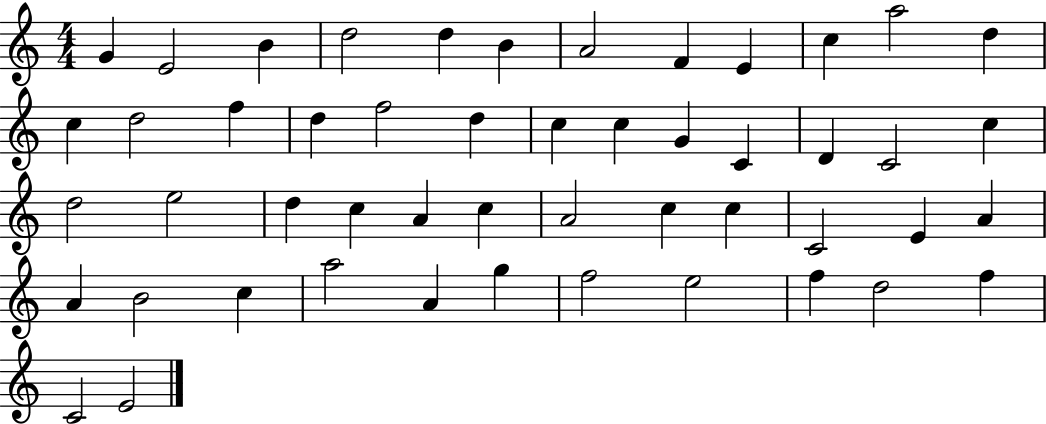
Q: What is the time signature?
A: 4/4